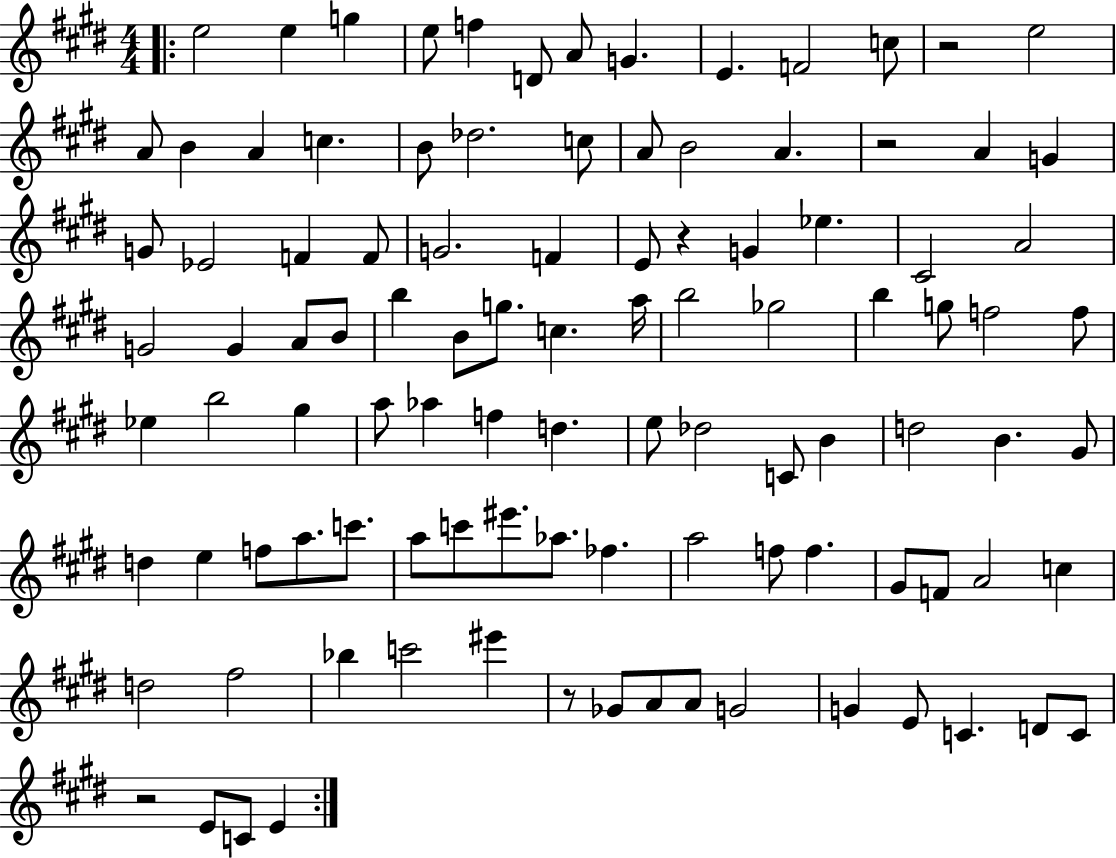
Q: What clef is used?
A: treble